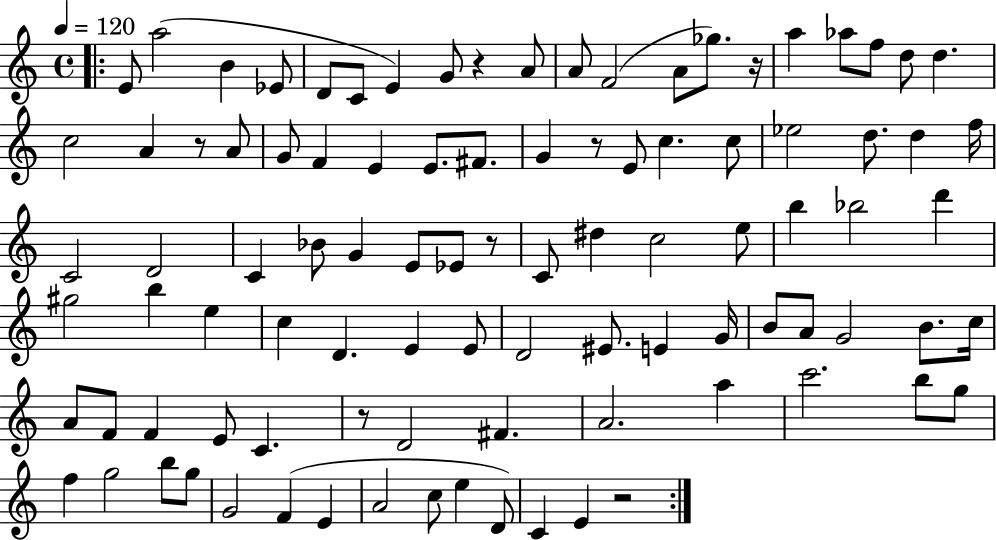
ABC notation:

X:1
T:
M:C
L:1/8
Q:1/4=120
K:C
|: E (a4 B2 _E | D C E2) G z2 A | A (F4 A _g3/2) z/2 | a2 _a f d d3 |
c4 A2 z A | G F2 E2 E3/2 ^F3/2 | G2 z E c3 c | _e4 d3/2 d2 f/2 |
C4 D4 | C2 _B G2 E _E z | C ^d2 c4 e | b2 _b4 d'2 |
^g4 b2 e2 | c2 D3 E2 E | D4 ^E3/2 =E2 G/2 | B A G4 B3/2 c/2 |
A F F2 E C3 | z D4 ^F3 | A6 a2 | c'6 b g |
f2 g4 b g | G4 (F2 E2 | A4 c e2 D) | C2 E2 z4 :|